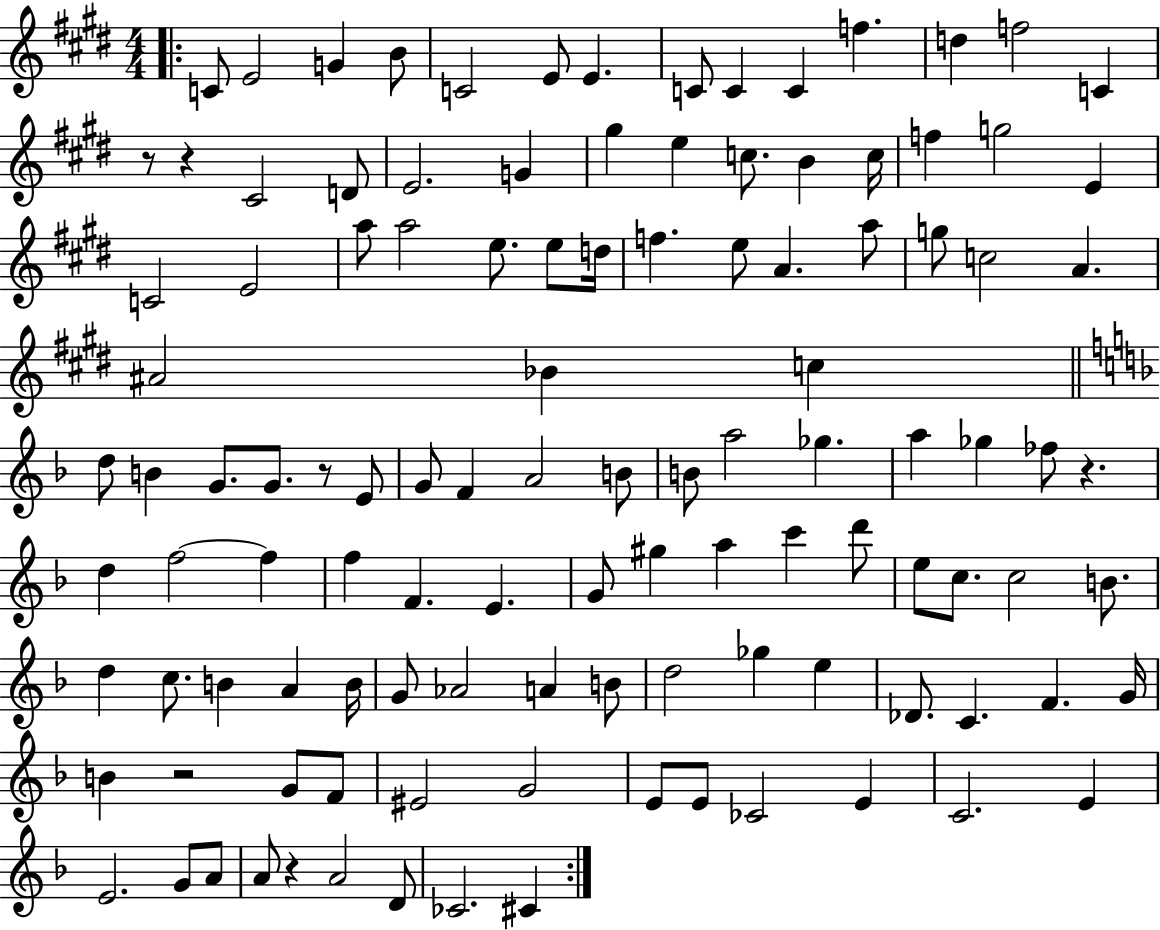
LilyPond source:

{
  \clef treble
  \numericTimeSignature
  \time 4/4
  \key e \major
  \repeat volta 2 { \bar ".|:" c'8 e'2 g'4 b'8 | c'2 e'8 e'4. | c'8 c'4 c'4 f''4. | d''4 f''2 c'4 | \break r8 r4 cis'2 d'8 | e'2. g'4 | gis''4 e''4 c''8. b'4 c''16 | f''4 g''2 e'4 | \break c'2 e'2 | a''8 a''2 e''8. e''8 d''16 | f''4. e''8 a'4. a''8 | g''8 c''2 a'4. | \break ais'2 bes'4 c''4 | \bar "||" \break \key f \major d''8 b'4 g'8. g'8. r8 e'8 | g'8 f'4 a'2 b'8 | b'8 a''2 ges''4. | a''4 ges''4 fes''8 r4. | \break d''4 f''2~ f''4 | f''4 f'4. e'4. | g'8 gis''4 a''4 c'''4 d'''8 | e''8 c''8. c''2 b'8. | \break d''4 c''8. b'4 a'4 b'16 | g'8 aes'2 a'4 b'8 | d''2 ges''4 e''4 | des'8. c'4. f'4. g'16 | \break b'4 r2 g'8 f'8 | eis'2 g'2 | e'8 e'8 ces'2 e'4 | c'2. e'4 | \break e'2. g'8 a'8 | a'8 r4 a'2 d'8 | ces'2. cis'4 | }
}